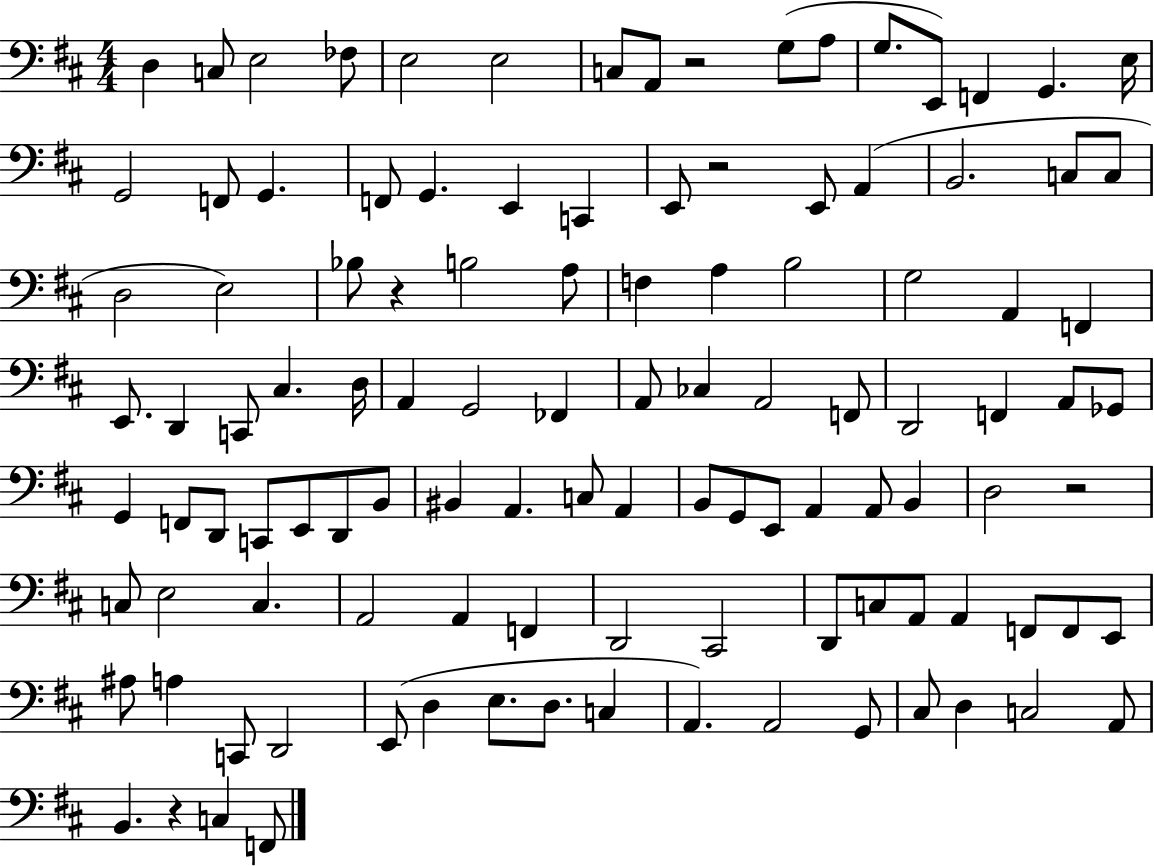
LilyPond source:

{
  \clef bass
  \numericTimeSignature
  \time 4/4
  \key d \major
  d4 c8 e2 fes8 | e2 e2 | c8 a,8 r2 g8( a8 | g8. e,8) f,4 g,4. e16 | \break g,2 f,8 g,4. | f,8 g,4. e,4 c,4 | e,8 r2 e,8 a,4( | b,2. c8 c8 | \break d2 e2) | bes8 r4 b2 a8 | f4 a4 b2 | g2 a,4 f,4 | \break e,8. d,4 c,8 cis4. d16 | a,4 g,2 fes,4 | a,8 ces4 a,2 f,8 | d,2 f,4 a,8 ges,8 | \break g,4 f,8 d,8 c,8 e,8 d,8 b,8 | bis,4 a,4. c8 a,4 | b,8 g,8 e,8 a,4 a,8 b,4 | d2 r2 | \break c8 e2 c4. | a,2 a,4 f,4 | d,2 cis,2 | d,8 c8 a,8 a,4 f,8 f,8 e,8 | \break ais8 a4 c,8 d,2 | e,8( d4 e8. d8. c4 | a,4.) a,2 g,8 | cis8 d4 c2 a,8 | \break b,4. r4 c4 f,8 | \bar "|."
}